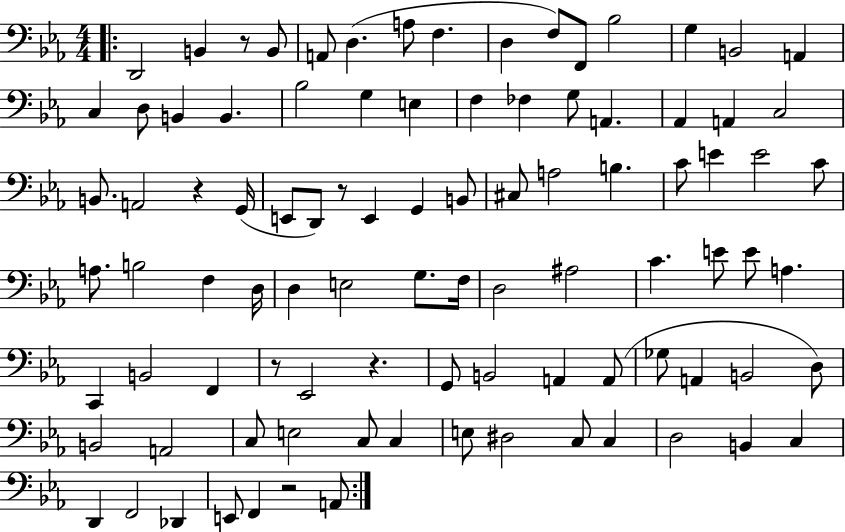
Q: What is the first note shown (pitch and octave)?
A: D2